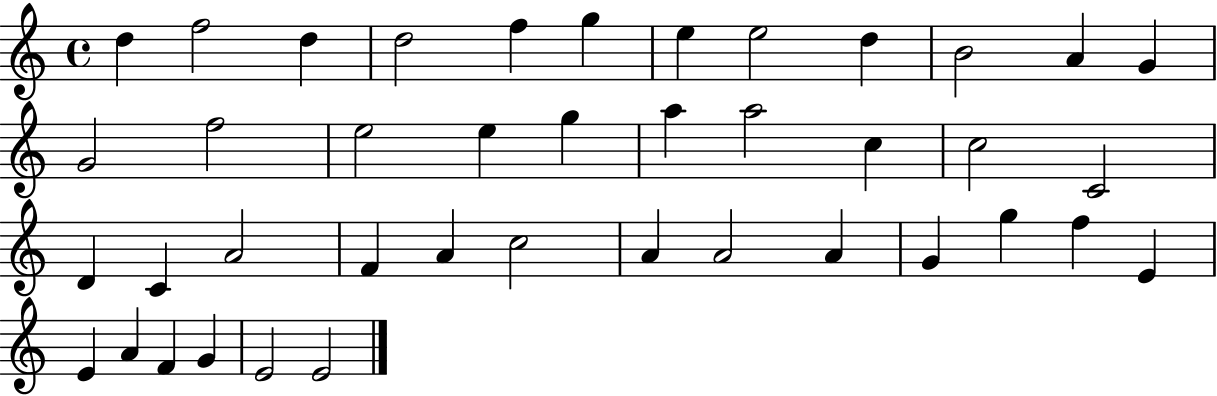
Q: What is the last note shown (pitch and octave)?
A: E4